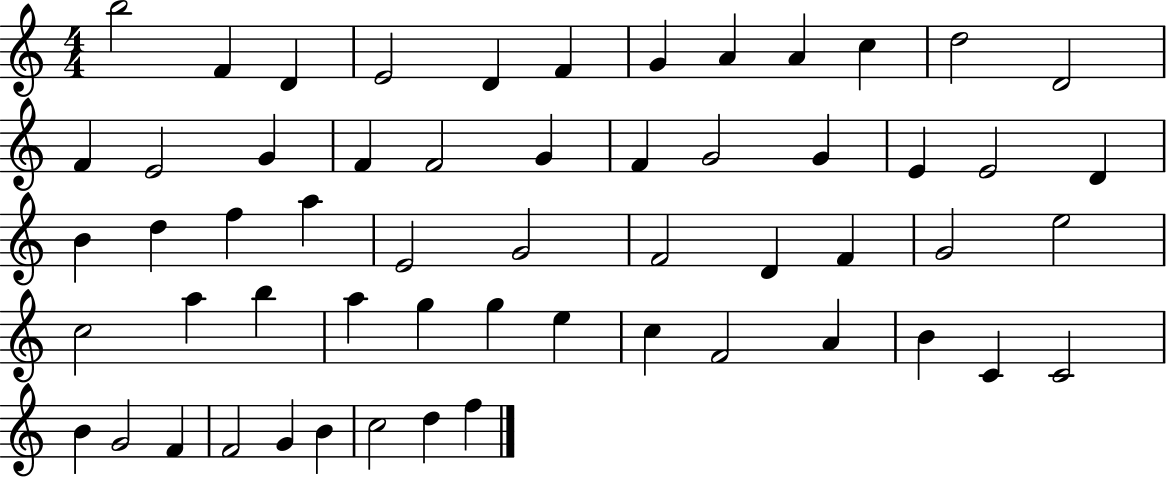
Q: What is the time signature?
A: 4/4